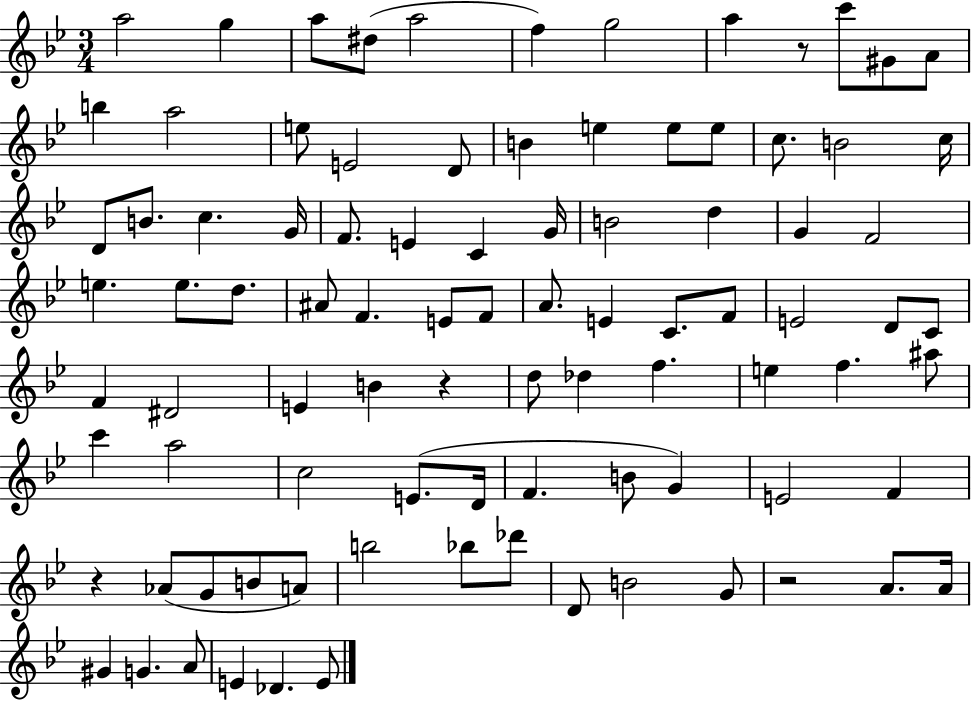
X:1
T:
M:3/4
L:1/8
K:Bb
a4 g2 | a (^d a4 | f2) g4 | a2 z c' ^G A |
=b2 a4 | =e =E4 D | =B2 =e2 =e =e | c3/2 =B4 c/2 |
D =B3/2 c3 G/2 | F3/2 =E2 C2 G/2 | =B4 d2 | G2 F4 |
=e3 =e3/2 d3/2 | ^A F3 =E F | A3/2 =E2 C3/2 F | =E4 D C |
F2 ^D4 | =E2 =B2 z2 | d _d2 f3 | =e2 f3 ^a |
c'2 a4 | c4 (=E3/2 D/2 | F3 =B G2) | =E4 F2 |
z2 (_A G =B =A) | =b4 _b _d' | D =B4 G | z4 A3/2 A/2 |
^G2 =G3 A | =E2 _D3 =E |]